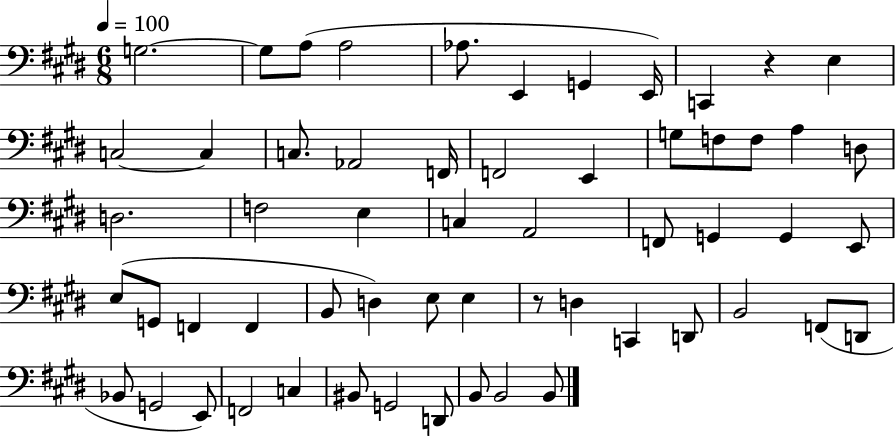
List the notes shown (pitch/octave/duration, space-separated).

G3/h. G3/e A3/e A3/h Ab3/e. E2/q G2/q E2/s C2/q R/q E3/q C3/h C3/q C3/e. Ab2/h F2/s F2/h E2/q G3/e F3/e F3/e A3/q D3/e D3/h. F3/h E3/q C3/q A2/h F2/e G2/q G2/q E2/e E3/e G2/e F2/q F2/q B2/e D3/q E3/e E3/q R/e D3/q C2/q D2/e B2/h F2/e D2/e Bb2/e G2/h E2/e F2/h C3/q B#2/e G2/h D2/e B2/e B2/h B2/e